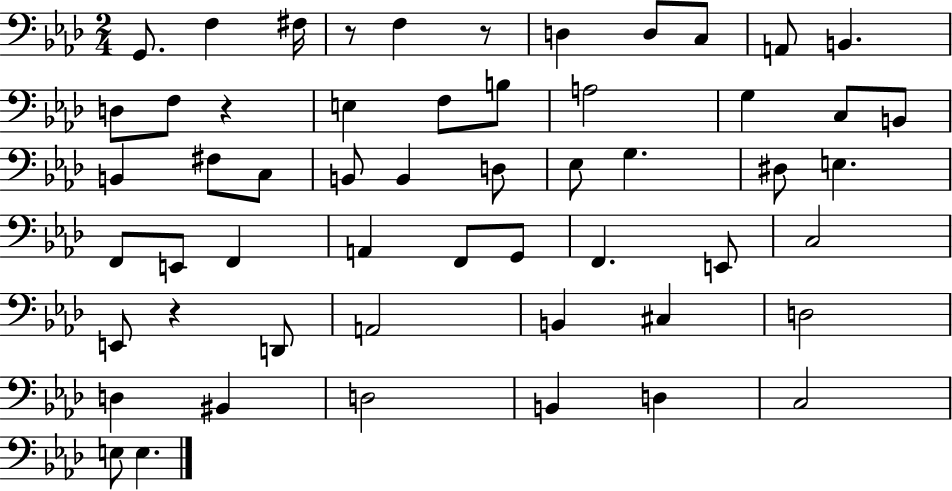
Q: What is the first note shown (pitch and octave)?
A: G2